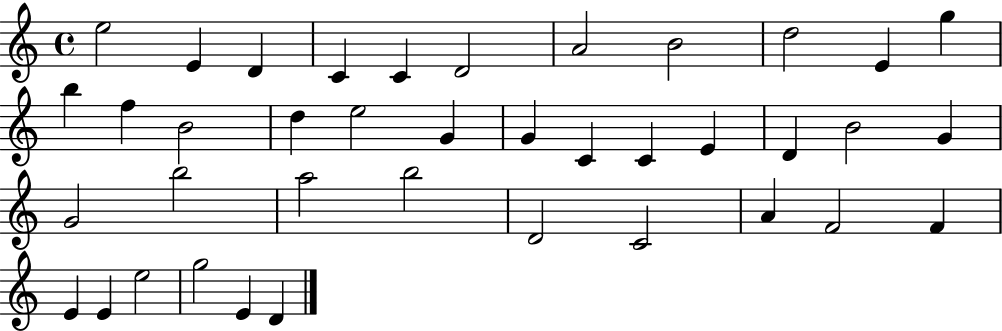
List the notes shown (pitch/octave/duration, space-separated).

E5/h E4/q D4/q C4/q C4/q D4/h A4/h B4/h D5/h E4/q G5/q B5/q F5/q B4/h D5/q E5/h G4/q G4/q C4/q C4/q E4/q D4/q B4/h G4/q G4/h B5/h A5/h B5/h D4/h C4/h A4/q F4/h F4/q E4/q E4/q E5/h G5/h E4/q D4/q